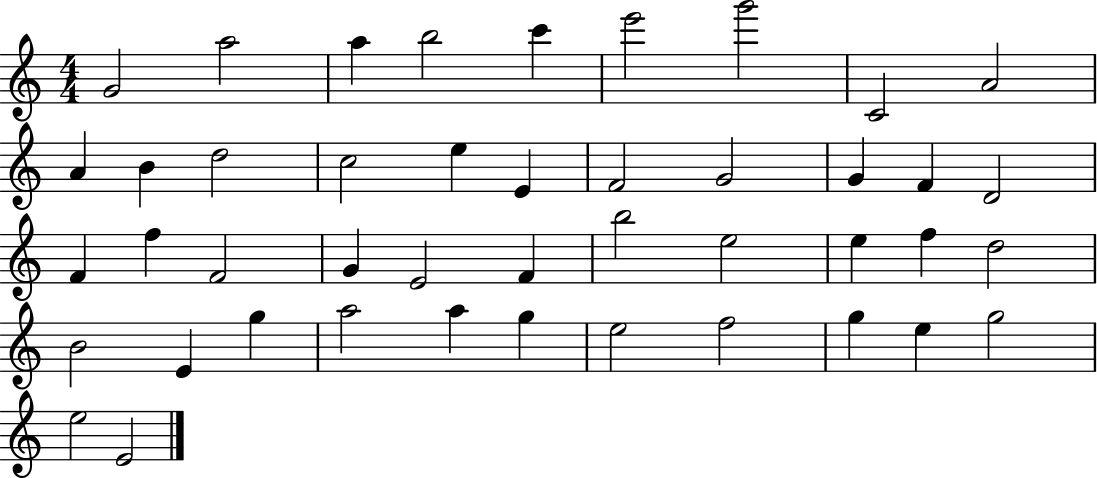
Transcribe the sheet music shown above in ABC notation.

X:1
T:
M:4/4
L:1/8
K:C
G4 a4 | a2 b4 c'2 | e'4 g'4 | C4 A4 |
A2 B2 d4 | c4 e2 E2 | F4 G4 | G2 F2 D4 |
F2 f2 F4 | G2 E4 F2 | b4 e4 | e2 f2 d4 |
B4 E2 g2 | a4 a2 g2 | e4 f4 | g2 e2 g4 |
e4 E4 |]